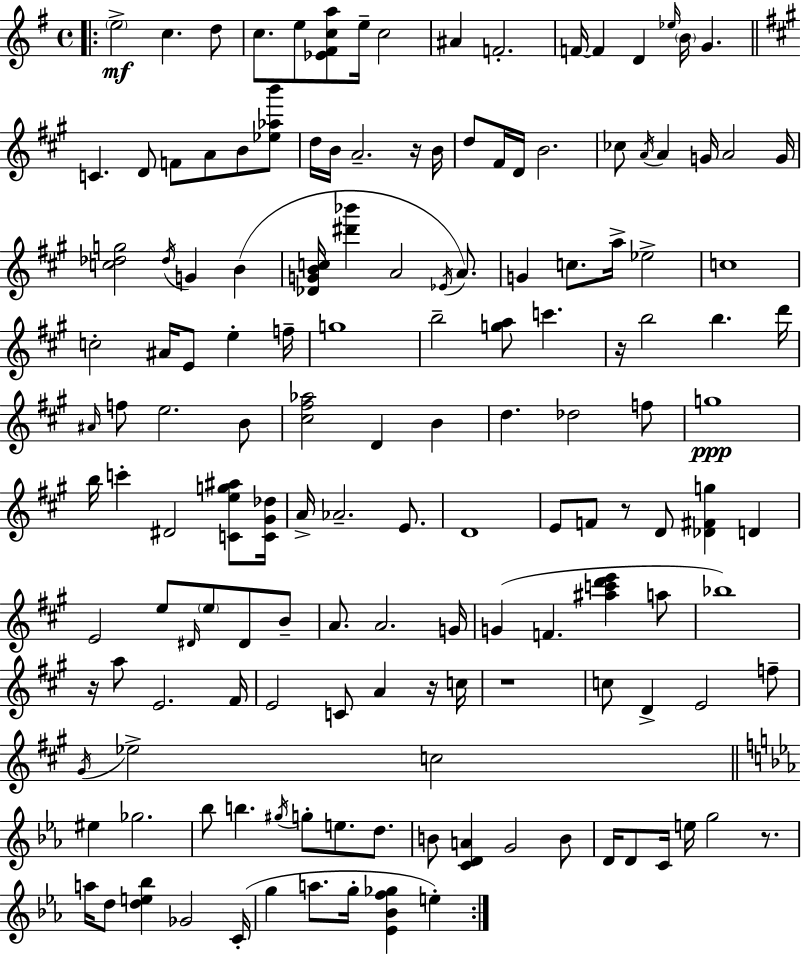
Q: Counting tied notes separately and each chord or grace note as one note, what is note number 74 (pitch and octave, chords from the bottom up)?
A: B5